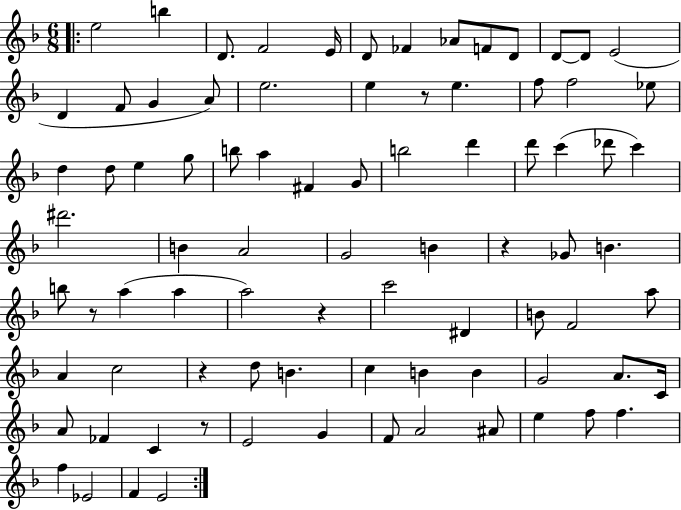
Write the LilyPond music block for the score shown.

{
  \clef treble
  \numericTimeSignature
  \time 6/8
  \key f \major
  \repeat volta 2 { \bar ".|:" e''2 b''4 | d'8. f'2 e'16 | d'8 fes'4 aes'8 f'8 d'8 | d'8~ d'8 e'2( | \break d'4 f'8 g'4 a'8) | e''2. | e''4 r8 e''4. | f''8 f''2 ees''8 | \break d''4 d''8 e''4 g''8 | b''8 a''4 fis'4 g'8 | b''2 d'''4 | d'''8 c'''4( des'''8 c'''4) | \break dis'''2. | b'4 a'2 | g'2 b'4 | r4 ges'8 b'4. | \break b''8 r8 a''4( a''4 | a''2) r4 | c'''2 dis'4 | b'8 f'2 a''8 | \break a'4 c''2 | r4 d''8 b'4. | c''4 b'4 b'4 | g'2 a'8. c'16 | \break a'8 fes'4 c'4 r8 | e'2 g'4 | f'8 a'2 ais'8 | e''4 f''8 f''4. | \break f''4 ees'2 | f'4 e'2 | }
}